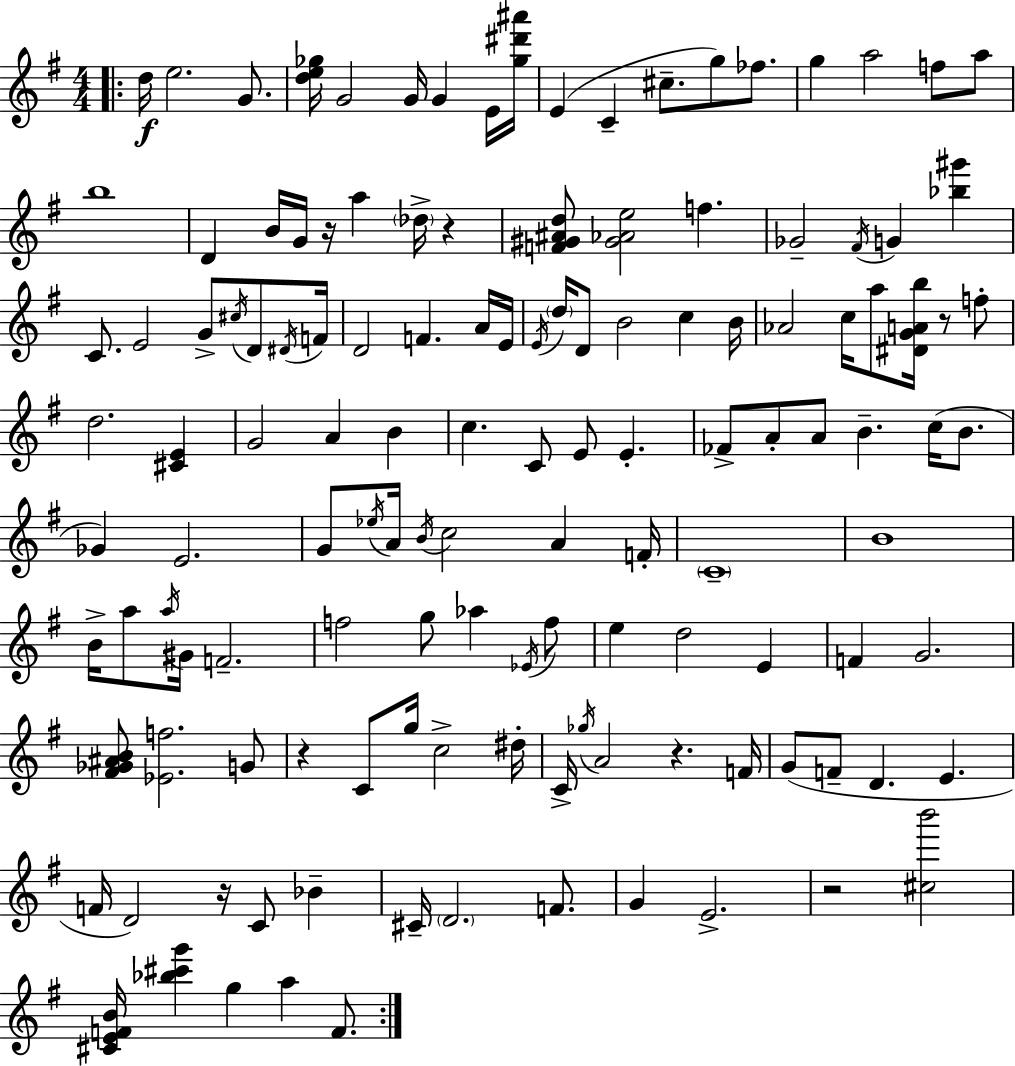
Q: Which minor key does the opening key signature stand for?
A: E minor